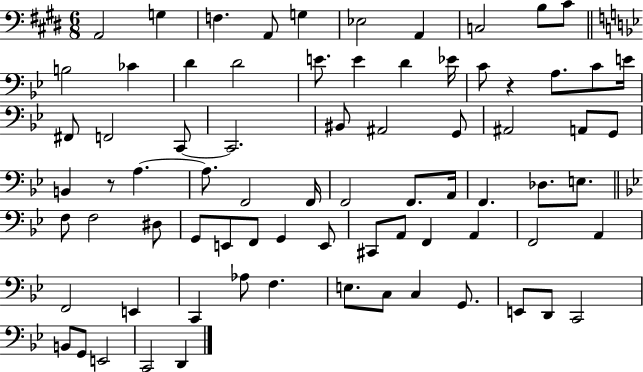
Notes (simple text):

A2/h G3/q F3/q. A2/e G3/q Eb3/h A2/q C3/h B3/e C#4/e B3/h Cb4/q D4/q D4/h E4/e. E4/q D4/q Eb4/s C4/e R/q A3/e. C4/e E4/s F#2/e F2/h C2/e C2/h. B#2/e A#2/h G2/e A#2/h A2/e G2/e B2/q R/e A3/q. A3/e. F2/h F2/s F2/h F2/e. A2/s F2/q. Db3/e. E3/e. F3/e F3/h D#3/e G2/e E2/e F2/e G2/q E2/e C#2/e A2/e F2/q A2/q F2/h A2/q F2/h E2/q C2/q Ab3/e F3/q. E3/e. C3/e C3/q G2/e. E2/e D2/e C2/h B2/e G2/e E2/h C2/h D2/q